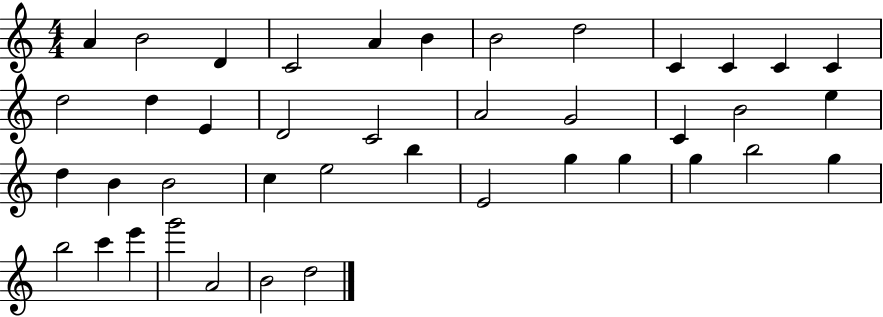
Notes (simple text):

A4/q B4/h D4/q C4/h A4/q B4/q B4/h D5/h C4/q C4/q C4/q C4/q D5/h D5/q E4/q D4/h C4/h A4/h G4/h C4/q B4/h E5/q D5/q B4/q B4/h C5/q E5/h B5/q E4/h G5/q G5/q G5/q B5/h G5/q B5/h C6/q E6/q G6/h A4/h B4/h D5/h